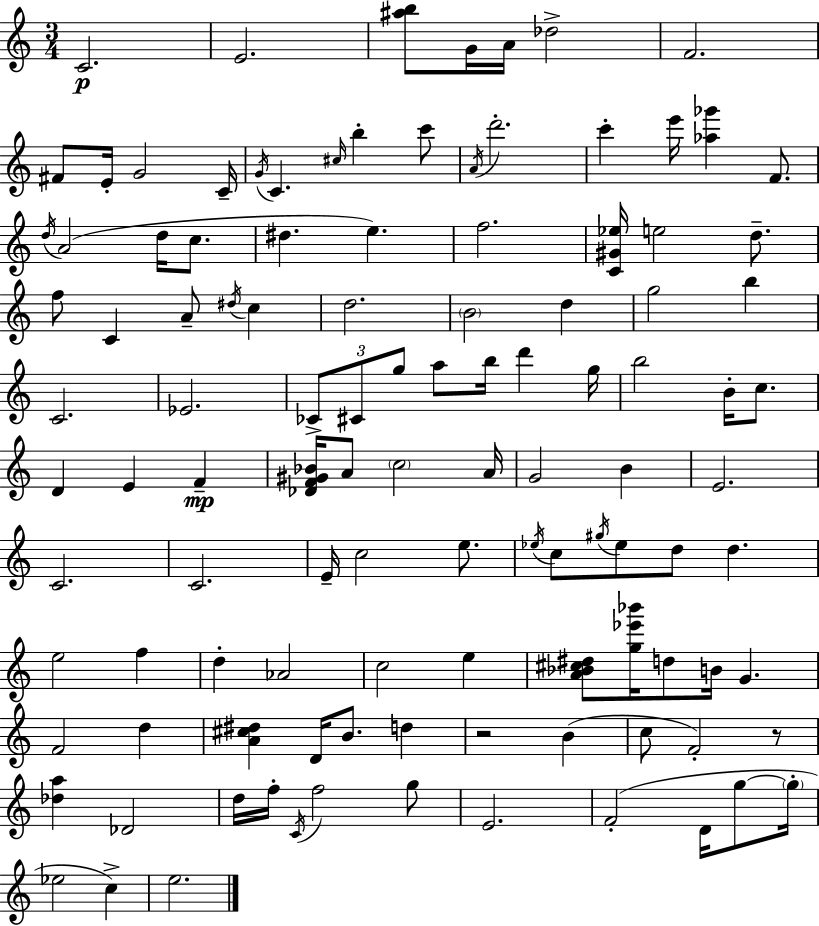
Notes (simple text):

C4/h. E4/h. [A#5,B5]/e G4/s A4/s Db5/h F4/h. F#4/e E4/s G4/h C4/s {G4/s} C4/q. {C#5/s} B5/q C6/e {A4/s} D6/h. C6/q E6/s [Ab5,Gb6]/q F4/e. {D5/s} A4/h D5/s C5/e. D#5/q. E5/q. F5/h. [C4,G#4,Eb5]/s E5/h D5/e. F5/e C4/q A4/e {D#5/s} C5/q D5/h. B4/h D5/q G5/h B5/q C4/h. Eb4/h. 3(Cb4/e C#4/e G5/e) A5/e B5/s D6/q G5/s B5/h B4/s C5/e. D4/q E4/q F4/q [Db4,F4,G#4,Bb4]/s A4/e C5/h A4/s G4/h B4/q E4/h. C4/h. C4/h. E4/s C5/h E5/e. {Eb5/s} C5/e {G#5/s} Eb5/e D5/e D5/q. E5/h F5/q D5/q Ab4/h C5/h E5/q [A4,Bb4,C#5,D#5]/e [G5,Eb6,Bb6]/s D5/e B4/s G4/q. F4/h D5/q [A4,C#5,D#5]/q D4/s B4/e. D5/q R/h B4/q C5/e F4/h R/e [Db5,A5]/q Db4/h D5/s F5/s {C4/s} F5/h G5/e E4/h. F4/h D4/s G5/e G5/s Eb5/h C5/q E5/h.